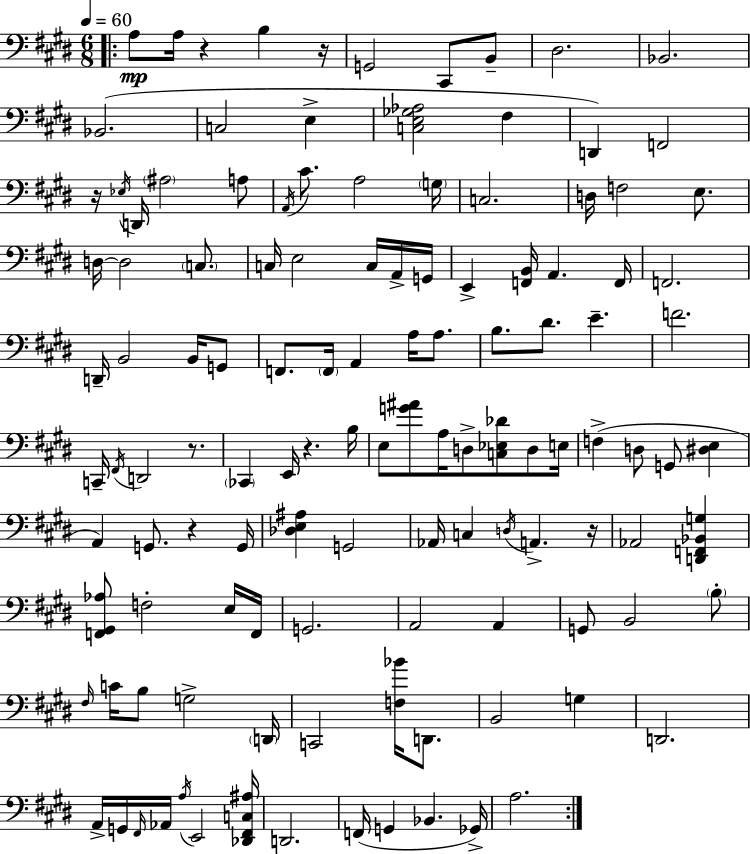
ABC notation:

X:1
T:
M:6/8
L:1/8
Q:1/4=60
K:E clef=bass
|: !mp!A, A,/2 z2 B,2 z/2 | =G,,4 C,, !tenuto!B,, | D,6 | _B,,6 |
(_B,,6 | =C,4 !accent!E,2 | [=C,E,_G,_A,]4 F,2 | =D,,2) =F,,4 |
z/2 {/_E,/2} =D,,/2 ^A,4 =A, | {/A,,/2} C3/2 A,4 =G,/2 | =C,6 | =D,/2 =F,4 E,3/2 |
=D,/2- =D,4 =C,3/2 | =C,/2 E,4 =C,/2 !accent!A,,/2 =G,,/2 | !accent!E,,2 [=F,,B,,]/2 A,,3 =F,,/2 | =F,,6 |
!tenuto!=D,,/2 B,,4 B,,/2 =G,, | =F,,3/2 =F,,/2 A,,2 A,/2 A,3/2 | B,3/2 D3/2 !tenuto!E3 | =F6 |
!tenuto!=C,,/2 {/F,,/2} =D,,4 z3/2 | _C,,2 E,,/2 z3 B,/2 | E, [=G^A] =A,/2 !accent!=D, [=C,_E,_D] =D, =E,/2 | (!accent!=F,2 =D, =G,, [^D,E,]2 |
A,,2) =G,,3/2 z2 =G,,/2 | [_D,E,^A,]2 =G,,4 | _A,,/2 =C,2 {/=D,/2} !accent!=A,,3 z/2 | _A,,4 [=D,,=F,,_B,,=G,]2 |
[=F,,G,,_A,] .=F,4 E,/2 =F,,/2 | =G,,6 | A,,4 A,,2 | =G,, B,,4 .B, |
{F,/2} =C/2 B, !accent!=G,4 =D,,/2 | =C,,4 [=F,_B]/2 =D,,3/2 | B,,4 =G,2 | =D,,6 |
!accent!A,,/2 =G,,/2 {F,,/2} _A,,/2 {/=A,/2} E,,4 [_D,,F,,=C,^A,]/2 | =D,,6 | (=F,,/2 =G,,2 _B,,3 !accent!_G,,/2) | A,6 :|